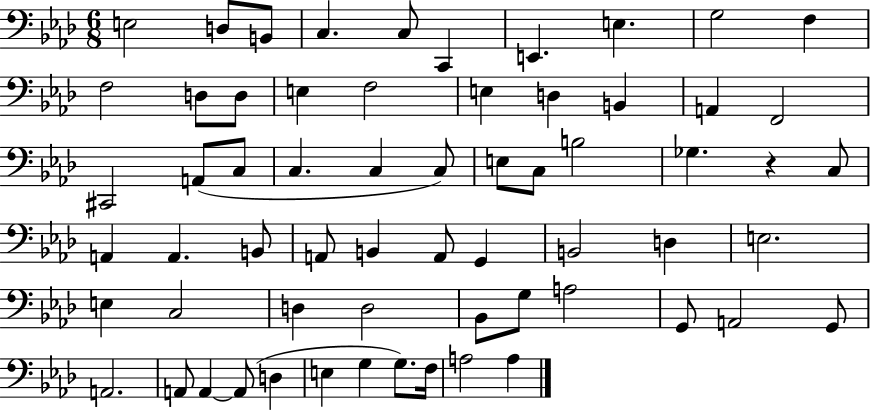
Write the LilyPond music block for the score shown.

{
  \clef bass
  \numericTimeSignature
  \time 6/8
  \key aes \major
  e2 d8 b,8 | c4. c8 c,4 | e,4. e4. | g2 f4 | \break f2 d8 d8 | e4 f2 | e4 d4 b,4 | a,4 f,2 | \break cis,2 a,8( c8 | c4. c4 c8) | e8 c8 b2 | ges4. r4 c8 | \break a,4 a,4. b,8 | a,8 b,4 a,8 g,4 | b,2 d4 | e2. | \break e4 c2 | d4 d2 | bes,8 g8 a2 | g,8 a,2 g,8 | \break a,2. | a,8 a,4~ a,8( d4 | e4 g4 g8.) f16 | a2 a4 | \break \bar "|."
}